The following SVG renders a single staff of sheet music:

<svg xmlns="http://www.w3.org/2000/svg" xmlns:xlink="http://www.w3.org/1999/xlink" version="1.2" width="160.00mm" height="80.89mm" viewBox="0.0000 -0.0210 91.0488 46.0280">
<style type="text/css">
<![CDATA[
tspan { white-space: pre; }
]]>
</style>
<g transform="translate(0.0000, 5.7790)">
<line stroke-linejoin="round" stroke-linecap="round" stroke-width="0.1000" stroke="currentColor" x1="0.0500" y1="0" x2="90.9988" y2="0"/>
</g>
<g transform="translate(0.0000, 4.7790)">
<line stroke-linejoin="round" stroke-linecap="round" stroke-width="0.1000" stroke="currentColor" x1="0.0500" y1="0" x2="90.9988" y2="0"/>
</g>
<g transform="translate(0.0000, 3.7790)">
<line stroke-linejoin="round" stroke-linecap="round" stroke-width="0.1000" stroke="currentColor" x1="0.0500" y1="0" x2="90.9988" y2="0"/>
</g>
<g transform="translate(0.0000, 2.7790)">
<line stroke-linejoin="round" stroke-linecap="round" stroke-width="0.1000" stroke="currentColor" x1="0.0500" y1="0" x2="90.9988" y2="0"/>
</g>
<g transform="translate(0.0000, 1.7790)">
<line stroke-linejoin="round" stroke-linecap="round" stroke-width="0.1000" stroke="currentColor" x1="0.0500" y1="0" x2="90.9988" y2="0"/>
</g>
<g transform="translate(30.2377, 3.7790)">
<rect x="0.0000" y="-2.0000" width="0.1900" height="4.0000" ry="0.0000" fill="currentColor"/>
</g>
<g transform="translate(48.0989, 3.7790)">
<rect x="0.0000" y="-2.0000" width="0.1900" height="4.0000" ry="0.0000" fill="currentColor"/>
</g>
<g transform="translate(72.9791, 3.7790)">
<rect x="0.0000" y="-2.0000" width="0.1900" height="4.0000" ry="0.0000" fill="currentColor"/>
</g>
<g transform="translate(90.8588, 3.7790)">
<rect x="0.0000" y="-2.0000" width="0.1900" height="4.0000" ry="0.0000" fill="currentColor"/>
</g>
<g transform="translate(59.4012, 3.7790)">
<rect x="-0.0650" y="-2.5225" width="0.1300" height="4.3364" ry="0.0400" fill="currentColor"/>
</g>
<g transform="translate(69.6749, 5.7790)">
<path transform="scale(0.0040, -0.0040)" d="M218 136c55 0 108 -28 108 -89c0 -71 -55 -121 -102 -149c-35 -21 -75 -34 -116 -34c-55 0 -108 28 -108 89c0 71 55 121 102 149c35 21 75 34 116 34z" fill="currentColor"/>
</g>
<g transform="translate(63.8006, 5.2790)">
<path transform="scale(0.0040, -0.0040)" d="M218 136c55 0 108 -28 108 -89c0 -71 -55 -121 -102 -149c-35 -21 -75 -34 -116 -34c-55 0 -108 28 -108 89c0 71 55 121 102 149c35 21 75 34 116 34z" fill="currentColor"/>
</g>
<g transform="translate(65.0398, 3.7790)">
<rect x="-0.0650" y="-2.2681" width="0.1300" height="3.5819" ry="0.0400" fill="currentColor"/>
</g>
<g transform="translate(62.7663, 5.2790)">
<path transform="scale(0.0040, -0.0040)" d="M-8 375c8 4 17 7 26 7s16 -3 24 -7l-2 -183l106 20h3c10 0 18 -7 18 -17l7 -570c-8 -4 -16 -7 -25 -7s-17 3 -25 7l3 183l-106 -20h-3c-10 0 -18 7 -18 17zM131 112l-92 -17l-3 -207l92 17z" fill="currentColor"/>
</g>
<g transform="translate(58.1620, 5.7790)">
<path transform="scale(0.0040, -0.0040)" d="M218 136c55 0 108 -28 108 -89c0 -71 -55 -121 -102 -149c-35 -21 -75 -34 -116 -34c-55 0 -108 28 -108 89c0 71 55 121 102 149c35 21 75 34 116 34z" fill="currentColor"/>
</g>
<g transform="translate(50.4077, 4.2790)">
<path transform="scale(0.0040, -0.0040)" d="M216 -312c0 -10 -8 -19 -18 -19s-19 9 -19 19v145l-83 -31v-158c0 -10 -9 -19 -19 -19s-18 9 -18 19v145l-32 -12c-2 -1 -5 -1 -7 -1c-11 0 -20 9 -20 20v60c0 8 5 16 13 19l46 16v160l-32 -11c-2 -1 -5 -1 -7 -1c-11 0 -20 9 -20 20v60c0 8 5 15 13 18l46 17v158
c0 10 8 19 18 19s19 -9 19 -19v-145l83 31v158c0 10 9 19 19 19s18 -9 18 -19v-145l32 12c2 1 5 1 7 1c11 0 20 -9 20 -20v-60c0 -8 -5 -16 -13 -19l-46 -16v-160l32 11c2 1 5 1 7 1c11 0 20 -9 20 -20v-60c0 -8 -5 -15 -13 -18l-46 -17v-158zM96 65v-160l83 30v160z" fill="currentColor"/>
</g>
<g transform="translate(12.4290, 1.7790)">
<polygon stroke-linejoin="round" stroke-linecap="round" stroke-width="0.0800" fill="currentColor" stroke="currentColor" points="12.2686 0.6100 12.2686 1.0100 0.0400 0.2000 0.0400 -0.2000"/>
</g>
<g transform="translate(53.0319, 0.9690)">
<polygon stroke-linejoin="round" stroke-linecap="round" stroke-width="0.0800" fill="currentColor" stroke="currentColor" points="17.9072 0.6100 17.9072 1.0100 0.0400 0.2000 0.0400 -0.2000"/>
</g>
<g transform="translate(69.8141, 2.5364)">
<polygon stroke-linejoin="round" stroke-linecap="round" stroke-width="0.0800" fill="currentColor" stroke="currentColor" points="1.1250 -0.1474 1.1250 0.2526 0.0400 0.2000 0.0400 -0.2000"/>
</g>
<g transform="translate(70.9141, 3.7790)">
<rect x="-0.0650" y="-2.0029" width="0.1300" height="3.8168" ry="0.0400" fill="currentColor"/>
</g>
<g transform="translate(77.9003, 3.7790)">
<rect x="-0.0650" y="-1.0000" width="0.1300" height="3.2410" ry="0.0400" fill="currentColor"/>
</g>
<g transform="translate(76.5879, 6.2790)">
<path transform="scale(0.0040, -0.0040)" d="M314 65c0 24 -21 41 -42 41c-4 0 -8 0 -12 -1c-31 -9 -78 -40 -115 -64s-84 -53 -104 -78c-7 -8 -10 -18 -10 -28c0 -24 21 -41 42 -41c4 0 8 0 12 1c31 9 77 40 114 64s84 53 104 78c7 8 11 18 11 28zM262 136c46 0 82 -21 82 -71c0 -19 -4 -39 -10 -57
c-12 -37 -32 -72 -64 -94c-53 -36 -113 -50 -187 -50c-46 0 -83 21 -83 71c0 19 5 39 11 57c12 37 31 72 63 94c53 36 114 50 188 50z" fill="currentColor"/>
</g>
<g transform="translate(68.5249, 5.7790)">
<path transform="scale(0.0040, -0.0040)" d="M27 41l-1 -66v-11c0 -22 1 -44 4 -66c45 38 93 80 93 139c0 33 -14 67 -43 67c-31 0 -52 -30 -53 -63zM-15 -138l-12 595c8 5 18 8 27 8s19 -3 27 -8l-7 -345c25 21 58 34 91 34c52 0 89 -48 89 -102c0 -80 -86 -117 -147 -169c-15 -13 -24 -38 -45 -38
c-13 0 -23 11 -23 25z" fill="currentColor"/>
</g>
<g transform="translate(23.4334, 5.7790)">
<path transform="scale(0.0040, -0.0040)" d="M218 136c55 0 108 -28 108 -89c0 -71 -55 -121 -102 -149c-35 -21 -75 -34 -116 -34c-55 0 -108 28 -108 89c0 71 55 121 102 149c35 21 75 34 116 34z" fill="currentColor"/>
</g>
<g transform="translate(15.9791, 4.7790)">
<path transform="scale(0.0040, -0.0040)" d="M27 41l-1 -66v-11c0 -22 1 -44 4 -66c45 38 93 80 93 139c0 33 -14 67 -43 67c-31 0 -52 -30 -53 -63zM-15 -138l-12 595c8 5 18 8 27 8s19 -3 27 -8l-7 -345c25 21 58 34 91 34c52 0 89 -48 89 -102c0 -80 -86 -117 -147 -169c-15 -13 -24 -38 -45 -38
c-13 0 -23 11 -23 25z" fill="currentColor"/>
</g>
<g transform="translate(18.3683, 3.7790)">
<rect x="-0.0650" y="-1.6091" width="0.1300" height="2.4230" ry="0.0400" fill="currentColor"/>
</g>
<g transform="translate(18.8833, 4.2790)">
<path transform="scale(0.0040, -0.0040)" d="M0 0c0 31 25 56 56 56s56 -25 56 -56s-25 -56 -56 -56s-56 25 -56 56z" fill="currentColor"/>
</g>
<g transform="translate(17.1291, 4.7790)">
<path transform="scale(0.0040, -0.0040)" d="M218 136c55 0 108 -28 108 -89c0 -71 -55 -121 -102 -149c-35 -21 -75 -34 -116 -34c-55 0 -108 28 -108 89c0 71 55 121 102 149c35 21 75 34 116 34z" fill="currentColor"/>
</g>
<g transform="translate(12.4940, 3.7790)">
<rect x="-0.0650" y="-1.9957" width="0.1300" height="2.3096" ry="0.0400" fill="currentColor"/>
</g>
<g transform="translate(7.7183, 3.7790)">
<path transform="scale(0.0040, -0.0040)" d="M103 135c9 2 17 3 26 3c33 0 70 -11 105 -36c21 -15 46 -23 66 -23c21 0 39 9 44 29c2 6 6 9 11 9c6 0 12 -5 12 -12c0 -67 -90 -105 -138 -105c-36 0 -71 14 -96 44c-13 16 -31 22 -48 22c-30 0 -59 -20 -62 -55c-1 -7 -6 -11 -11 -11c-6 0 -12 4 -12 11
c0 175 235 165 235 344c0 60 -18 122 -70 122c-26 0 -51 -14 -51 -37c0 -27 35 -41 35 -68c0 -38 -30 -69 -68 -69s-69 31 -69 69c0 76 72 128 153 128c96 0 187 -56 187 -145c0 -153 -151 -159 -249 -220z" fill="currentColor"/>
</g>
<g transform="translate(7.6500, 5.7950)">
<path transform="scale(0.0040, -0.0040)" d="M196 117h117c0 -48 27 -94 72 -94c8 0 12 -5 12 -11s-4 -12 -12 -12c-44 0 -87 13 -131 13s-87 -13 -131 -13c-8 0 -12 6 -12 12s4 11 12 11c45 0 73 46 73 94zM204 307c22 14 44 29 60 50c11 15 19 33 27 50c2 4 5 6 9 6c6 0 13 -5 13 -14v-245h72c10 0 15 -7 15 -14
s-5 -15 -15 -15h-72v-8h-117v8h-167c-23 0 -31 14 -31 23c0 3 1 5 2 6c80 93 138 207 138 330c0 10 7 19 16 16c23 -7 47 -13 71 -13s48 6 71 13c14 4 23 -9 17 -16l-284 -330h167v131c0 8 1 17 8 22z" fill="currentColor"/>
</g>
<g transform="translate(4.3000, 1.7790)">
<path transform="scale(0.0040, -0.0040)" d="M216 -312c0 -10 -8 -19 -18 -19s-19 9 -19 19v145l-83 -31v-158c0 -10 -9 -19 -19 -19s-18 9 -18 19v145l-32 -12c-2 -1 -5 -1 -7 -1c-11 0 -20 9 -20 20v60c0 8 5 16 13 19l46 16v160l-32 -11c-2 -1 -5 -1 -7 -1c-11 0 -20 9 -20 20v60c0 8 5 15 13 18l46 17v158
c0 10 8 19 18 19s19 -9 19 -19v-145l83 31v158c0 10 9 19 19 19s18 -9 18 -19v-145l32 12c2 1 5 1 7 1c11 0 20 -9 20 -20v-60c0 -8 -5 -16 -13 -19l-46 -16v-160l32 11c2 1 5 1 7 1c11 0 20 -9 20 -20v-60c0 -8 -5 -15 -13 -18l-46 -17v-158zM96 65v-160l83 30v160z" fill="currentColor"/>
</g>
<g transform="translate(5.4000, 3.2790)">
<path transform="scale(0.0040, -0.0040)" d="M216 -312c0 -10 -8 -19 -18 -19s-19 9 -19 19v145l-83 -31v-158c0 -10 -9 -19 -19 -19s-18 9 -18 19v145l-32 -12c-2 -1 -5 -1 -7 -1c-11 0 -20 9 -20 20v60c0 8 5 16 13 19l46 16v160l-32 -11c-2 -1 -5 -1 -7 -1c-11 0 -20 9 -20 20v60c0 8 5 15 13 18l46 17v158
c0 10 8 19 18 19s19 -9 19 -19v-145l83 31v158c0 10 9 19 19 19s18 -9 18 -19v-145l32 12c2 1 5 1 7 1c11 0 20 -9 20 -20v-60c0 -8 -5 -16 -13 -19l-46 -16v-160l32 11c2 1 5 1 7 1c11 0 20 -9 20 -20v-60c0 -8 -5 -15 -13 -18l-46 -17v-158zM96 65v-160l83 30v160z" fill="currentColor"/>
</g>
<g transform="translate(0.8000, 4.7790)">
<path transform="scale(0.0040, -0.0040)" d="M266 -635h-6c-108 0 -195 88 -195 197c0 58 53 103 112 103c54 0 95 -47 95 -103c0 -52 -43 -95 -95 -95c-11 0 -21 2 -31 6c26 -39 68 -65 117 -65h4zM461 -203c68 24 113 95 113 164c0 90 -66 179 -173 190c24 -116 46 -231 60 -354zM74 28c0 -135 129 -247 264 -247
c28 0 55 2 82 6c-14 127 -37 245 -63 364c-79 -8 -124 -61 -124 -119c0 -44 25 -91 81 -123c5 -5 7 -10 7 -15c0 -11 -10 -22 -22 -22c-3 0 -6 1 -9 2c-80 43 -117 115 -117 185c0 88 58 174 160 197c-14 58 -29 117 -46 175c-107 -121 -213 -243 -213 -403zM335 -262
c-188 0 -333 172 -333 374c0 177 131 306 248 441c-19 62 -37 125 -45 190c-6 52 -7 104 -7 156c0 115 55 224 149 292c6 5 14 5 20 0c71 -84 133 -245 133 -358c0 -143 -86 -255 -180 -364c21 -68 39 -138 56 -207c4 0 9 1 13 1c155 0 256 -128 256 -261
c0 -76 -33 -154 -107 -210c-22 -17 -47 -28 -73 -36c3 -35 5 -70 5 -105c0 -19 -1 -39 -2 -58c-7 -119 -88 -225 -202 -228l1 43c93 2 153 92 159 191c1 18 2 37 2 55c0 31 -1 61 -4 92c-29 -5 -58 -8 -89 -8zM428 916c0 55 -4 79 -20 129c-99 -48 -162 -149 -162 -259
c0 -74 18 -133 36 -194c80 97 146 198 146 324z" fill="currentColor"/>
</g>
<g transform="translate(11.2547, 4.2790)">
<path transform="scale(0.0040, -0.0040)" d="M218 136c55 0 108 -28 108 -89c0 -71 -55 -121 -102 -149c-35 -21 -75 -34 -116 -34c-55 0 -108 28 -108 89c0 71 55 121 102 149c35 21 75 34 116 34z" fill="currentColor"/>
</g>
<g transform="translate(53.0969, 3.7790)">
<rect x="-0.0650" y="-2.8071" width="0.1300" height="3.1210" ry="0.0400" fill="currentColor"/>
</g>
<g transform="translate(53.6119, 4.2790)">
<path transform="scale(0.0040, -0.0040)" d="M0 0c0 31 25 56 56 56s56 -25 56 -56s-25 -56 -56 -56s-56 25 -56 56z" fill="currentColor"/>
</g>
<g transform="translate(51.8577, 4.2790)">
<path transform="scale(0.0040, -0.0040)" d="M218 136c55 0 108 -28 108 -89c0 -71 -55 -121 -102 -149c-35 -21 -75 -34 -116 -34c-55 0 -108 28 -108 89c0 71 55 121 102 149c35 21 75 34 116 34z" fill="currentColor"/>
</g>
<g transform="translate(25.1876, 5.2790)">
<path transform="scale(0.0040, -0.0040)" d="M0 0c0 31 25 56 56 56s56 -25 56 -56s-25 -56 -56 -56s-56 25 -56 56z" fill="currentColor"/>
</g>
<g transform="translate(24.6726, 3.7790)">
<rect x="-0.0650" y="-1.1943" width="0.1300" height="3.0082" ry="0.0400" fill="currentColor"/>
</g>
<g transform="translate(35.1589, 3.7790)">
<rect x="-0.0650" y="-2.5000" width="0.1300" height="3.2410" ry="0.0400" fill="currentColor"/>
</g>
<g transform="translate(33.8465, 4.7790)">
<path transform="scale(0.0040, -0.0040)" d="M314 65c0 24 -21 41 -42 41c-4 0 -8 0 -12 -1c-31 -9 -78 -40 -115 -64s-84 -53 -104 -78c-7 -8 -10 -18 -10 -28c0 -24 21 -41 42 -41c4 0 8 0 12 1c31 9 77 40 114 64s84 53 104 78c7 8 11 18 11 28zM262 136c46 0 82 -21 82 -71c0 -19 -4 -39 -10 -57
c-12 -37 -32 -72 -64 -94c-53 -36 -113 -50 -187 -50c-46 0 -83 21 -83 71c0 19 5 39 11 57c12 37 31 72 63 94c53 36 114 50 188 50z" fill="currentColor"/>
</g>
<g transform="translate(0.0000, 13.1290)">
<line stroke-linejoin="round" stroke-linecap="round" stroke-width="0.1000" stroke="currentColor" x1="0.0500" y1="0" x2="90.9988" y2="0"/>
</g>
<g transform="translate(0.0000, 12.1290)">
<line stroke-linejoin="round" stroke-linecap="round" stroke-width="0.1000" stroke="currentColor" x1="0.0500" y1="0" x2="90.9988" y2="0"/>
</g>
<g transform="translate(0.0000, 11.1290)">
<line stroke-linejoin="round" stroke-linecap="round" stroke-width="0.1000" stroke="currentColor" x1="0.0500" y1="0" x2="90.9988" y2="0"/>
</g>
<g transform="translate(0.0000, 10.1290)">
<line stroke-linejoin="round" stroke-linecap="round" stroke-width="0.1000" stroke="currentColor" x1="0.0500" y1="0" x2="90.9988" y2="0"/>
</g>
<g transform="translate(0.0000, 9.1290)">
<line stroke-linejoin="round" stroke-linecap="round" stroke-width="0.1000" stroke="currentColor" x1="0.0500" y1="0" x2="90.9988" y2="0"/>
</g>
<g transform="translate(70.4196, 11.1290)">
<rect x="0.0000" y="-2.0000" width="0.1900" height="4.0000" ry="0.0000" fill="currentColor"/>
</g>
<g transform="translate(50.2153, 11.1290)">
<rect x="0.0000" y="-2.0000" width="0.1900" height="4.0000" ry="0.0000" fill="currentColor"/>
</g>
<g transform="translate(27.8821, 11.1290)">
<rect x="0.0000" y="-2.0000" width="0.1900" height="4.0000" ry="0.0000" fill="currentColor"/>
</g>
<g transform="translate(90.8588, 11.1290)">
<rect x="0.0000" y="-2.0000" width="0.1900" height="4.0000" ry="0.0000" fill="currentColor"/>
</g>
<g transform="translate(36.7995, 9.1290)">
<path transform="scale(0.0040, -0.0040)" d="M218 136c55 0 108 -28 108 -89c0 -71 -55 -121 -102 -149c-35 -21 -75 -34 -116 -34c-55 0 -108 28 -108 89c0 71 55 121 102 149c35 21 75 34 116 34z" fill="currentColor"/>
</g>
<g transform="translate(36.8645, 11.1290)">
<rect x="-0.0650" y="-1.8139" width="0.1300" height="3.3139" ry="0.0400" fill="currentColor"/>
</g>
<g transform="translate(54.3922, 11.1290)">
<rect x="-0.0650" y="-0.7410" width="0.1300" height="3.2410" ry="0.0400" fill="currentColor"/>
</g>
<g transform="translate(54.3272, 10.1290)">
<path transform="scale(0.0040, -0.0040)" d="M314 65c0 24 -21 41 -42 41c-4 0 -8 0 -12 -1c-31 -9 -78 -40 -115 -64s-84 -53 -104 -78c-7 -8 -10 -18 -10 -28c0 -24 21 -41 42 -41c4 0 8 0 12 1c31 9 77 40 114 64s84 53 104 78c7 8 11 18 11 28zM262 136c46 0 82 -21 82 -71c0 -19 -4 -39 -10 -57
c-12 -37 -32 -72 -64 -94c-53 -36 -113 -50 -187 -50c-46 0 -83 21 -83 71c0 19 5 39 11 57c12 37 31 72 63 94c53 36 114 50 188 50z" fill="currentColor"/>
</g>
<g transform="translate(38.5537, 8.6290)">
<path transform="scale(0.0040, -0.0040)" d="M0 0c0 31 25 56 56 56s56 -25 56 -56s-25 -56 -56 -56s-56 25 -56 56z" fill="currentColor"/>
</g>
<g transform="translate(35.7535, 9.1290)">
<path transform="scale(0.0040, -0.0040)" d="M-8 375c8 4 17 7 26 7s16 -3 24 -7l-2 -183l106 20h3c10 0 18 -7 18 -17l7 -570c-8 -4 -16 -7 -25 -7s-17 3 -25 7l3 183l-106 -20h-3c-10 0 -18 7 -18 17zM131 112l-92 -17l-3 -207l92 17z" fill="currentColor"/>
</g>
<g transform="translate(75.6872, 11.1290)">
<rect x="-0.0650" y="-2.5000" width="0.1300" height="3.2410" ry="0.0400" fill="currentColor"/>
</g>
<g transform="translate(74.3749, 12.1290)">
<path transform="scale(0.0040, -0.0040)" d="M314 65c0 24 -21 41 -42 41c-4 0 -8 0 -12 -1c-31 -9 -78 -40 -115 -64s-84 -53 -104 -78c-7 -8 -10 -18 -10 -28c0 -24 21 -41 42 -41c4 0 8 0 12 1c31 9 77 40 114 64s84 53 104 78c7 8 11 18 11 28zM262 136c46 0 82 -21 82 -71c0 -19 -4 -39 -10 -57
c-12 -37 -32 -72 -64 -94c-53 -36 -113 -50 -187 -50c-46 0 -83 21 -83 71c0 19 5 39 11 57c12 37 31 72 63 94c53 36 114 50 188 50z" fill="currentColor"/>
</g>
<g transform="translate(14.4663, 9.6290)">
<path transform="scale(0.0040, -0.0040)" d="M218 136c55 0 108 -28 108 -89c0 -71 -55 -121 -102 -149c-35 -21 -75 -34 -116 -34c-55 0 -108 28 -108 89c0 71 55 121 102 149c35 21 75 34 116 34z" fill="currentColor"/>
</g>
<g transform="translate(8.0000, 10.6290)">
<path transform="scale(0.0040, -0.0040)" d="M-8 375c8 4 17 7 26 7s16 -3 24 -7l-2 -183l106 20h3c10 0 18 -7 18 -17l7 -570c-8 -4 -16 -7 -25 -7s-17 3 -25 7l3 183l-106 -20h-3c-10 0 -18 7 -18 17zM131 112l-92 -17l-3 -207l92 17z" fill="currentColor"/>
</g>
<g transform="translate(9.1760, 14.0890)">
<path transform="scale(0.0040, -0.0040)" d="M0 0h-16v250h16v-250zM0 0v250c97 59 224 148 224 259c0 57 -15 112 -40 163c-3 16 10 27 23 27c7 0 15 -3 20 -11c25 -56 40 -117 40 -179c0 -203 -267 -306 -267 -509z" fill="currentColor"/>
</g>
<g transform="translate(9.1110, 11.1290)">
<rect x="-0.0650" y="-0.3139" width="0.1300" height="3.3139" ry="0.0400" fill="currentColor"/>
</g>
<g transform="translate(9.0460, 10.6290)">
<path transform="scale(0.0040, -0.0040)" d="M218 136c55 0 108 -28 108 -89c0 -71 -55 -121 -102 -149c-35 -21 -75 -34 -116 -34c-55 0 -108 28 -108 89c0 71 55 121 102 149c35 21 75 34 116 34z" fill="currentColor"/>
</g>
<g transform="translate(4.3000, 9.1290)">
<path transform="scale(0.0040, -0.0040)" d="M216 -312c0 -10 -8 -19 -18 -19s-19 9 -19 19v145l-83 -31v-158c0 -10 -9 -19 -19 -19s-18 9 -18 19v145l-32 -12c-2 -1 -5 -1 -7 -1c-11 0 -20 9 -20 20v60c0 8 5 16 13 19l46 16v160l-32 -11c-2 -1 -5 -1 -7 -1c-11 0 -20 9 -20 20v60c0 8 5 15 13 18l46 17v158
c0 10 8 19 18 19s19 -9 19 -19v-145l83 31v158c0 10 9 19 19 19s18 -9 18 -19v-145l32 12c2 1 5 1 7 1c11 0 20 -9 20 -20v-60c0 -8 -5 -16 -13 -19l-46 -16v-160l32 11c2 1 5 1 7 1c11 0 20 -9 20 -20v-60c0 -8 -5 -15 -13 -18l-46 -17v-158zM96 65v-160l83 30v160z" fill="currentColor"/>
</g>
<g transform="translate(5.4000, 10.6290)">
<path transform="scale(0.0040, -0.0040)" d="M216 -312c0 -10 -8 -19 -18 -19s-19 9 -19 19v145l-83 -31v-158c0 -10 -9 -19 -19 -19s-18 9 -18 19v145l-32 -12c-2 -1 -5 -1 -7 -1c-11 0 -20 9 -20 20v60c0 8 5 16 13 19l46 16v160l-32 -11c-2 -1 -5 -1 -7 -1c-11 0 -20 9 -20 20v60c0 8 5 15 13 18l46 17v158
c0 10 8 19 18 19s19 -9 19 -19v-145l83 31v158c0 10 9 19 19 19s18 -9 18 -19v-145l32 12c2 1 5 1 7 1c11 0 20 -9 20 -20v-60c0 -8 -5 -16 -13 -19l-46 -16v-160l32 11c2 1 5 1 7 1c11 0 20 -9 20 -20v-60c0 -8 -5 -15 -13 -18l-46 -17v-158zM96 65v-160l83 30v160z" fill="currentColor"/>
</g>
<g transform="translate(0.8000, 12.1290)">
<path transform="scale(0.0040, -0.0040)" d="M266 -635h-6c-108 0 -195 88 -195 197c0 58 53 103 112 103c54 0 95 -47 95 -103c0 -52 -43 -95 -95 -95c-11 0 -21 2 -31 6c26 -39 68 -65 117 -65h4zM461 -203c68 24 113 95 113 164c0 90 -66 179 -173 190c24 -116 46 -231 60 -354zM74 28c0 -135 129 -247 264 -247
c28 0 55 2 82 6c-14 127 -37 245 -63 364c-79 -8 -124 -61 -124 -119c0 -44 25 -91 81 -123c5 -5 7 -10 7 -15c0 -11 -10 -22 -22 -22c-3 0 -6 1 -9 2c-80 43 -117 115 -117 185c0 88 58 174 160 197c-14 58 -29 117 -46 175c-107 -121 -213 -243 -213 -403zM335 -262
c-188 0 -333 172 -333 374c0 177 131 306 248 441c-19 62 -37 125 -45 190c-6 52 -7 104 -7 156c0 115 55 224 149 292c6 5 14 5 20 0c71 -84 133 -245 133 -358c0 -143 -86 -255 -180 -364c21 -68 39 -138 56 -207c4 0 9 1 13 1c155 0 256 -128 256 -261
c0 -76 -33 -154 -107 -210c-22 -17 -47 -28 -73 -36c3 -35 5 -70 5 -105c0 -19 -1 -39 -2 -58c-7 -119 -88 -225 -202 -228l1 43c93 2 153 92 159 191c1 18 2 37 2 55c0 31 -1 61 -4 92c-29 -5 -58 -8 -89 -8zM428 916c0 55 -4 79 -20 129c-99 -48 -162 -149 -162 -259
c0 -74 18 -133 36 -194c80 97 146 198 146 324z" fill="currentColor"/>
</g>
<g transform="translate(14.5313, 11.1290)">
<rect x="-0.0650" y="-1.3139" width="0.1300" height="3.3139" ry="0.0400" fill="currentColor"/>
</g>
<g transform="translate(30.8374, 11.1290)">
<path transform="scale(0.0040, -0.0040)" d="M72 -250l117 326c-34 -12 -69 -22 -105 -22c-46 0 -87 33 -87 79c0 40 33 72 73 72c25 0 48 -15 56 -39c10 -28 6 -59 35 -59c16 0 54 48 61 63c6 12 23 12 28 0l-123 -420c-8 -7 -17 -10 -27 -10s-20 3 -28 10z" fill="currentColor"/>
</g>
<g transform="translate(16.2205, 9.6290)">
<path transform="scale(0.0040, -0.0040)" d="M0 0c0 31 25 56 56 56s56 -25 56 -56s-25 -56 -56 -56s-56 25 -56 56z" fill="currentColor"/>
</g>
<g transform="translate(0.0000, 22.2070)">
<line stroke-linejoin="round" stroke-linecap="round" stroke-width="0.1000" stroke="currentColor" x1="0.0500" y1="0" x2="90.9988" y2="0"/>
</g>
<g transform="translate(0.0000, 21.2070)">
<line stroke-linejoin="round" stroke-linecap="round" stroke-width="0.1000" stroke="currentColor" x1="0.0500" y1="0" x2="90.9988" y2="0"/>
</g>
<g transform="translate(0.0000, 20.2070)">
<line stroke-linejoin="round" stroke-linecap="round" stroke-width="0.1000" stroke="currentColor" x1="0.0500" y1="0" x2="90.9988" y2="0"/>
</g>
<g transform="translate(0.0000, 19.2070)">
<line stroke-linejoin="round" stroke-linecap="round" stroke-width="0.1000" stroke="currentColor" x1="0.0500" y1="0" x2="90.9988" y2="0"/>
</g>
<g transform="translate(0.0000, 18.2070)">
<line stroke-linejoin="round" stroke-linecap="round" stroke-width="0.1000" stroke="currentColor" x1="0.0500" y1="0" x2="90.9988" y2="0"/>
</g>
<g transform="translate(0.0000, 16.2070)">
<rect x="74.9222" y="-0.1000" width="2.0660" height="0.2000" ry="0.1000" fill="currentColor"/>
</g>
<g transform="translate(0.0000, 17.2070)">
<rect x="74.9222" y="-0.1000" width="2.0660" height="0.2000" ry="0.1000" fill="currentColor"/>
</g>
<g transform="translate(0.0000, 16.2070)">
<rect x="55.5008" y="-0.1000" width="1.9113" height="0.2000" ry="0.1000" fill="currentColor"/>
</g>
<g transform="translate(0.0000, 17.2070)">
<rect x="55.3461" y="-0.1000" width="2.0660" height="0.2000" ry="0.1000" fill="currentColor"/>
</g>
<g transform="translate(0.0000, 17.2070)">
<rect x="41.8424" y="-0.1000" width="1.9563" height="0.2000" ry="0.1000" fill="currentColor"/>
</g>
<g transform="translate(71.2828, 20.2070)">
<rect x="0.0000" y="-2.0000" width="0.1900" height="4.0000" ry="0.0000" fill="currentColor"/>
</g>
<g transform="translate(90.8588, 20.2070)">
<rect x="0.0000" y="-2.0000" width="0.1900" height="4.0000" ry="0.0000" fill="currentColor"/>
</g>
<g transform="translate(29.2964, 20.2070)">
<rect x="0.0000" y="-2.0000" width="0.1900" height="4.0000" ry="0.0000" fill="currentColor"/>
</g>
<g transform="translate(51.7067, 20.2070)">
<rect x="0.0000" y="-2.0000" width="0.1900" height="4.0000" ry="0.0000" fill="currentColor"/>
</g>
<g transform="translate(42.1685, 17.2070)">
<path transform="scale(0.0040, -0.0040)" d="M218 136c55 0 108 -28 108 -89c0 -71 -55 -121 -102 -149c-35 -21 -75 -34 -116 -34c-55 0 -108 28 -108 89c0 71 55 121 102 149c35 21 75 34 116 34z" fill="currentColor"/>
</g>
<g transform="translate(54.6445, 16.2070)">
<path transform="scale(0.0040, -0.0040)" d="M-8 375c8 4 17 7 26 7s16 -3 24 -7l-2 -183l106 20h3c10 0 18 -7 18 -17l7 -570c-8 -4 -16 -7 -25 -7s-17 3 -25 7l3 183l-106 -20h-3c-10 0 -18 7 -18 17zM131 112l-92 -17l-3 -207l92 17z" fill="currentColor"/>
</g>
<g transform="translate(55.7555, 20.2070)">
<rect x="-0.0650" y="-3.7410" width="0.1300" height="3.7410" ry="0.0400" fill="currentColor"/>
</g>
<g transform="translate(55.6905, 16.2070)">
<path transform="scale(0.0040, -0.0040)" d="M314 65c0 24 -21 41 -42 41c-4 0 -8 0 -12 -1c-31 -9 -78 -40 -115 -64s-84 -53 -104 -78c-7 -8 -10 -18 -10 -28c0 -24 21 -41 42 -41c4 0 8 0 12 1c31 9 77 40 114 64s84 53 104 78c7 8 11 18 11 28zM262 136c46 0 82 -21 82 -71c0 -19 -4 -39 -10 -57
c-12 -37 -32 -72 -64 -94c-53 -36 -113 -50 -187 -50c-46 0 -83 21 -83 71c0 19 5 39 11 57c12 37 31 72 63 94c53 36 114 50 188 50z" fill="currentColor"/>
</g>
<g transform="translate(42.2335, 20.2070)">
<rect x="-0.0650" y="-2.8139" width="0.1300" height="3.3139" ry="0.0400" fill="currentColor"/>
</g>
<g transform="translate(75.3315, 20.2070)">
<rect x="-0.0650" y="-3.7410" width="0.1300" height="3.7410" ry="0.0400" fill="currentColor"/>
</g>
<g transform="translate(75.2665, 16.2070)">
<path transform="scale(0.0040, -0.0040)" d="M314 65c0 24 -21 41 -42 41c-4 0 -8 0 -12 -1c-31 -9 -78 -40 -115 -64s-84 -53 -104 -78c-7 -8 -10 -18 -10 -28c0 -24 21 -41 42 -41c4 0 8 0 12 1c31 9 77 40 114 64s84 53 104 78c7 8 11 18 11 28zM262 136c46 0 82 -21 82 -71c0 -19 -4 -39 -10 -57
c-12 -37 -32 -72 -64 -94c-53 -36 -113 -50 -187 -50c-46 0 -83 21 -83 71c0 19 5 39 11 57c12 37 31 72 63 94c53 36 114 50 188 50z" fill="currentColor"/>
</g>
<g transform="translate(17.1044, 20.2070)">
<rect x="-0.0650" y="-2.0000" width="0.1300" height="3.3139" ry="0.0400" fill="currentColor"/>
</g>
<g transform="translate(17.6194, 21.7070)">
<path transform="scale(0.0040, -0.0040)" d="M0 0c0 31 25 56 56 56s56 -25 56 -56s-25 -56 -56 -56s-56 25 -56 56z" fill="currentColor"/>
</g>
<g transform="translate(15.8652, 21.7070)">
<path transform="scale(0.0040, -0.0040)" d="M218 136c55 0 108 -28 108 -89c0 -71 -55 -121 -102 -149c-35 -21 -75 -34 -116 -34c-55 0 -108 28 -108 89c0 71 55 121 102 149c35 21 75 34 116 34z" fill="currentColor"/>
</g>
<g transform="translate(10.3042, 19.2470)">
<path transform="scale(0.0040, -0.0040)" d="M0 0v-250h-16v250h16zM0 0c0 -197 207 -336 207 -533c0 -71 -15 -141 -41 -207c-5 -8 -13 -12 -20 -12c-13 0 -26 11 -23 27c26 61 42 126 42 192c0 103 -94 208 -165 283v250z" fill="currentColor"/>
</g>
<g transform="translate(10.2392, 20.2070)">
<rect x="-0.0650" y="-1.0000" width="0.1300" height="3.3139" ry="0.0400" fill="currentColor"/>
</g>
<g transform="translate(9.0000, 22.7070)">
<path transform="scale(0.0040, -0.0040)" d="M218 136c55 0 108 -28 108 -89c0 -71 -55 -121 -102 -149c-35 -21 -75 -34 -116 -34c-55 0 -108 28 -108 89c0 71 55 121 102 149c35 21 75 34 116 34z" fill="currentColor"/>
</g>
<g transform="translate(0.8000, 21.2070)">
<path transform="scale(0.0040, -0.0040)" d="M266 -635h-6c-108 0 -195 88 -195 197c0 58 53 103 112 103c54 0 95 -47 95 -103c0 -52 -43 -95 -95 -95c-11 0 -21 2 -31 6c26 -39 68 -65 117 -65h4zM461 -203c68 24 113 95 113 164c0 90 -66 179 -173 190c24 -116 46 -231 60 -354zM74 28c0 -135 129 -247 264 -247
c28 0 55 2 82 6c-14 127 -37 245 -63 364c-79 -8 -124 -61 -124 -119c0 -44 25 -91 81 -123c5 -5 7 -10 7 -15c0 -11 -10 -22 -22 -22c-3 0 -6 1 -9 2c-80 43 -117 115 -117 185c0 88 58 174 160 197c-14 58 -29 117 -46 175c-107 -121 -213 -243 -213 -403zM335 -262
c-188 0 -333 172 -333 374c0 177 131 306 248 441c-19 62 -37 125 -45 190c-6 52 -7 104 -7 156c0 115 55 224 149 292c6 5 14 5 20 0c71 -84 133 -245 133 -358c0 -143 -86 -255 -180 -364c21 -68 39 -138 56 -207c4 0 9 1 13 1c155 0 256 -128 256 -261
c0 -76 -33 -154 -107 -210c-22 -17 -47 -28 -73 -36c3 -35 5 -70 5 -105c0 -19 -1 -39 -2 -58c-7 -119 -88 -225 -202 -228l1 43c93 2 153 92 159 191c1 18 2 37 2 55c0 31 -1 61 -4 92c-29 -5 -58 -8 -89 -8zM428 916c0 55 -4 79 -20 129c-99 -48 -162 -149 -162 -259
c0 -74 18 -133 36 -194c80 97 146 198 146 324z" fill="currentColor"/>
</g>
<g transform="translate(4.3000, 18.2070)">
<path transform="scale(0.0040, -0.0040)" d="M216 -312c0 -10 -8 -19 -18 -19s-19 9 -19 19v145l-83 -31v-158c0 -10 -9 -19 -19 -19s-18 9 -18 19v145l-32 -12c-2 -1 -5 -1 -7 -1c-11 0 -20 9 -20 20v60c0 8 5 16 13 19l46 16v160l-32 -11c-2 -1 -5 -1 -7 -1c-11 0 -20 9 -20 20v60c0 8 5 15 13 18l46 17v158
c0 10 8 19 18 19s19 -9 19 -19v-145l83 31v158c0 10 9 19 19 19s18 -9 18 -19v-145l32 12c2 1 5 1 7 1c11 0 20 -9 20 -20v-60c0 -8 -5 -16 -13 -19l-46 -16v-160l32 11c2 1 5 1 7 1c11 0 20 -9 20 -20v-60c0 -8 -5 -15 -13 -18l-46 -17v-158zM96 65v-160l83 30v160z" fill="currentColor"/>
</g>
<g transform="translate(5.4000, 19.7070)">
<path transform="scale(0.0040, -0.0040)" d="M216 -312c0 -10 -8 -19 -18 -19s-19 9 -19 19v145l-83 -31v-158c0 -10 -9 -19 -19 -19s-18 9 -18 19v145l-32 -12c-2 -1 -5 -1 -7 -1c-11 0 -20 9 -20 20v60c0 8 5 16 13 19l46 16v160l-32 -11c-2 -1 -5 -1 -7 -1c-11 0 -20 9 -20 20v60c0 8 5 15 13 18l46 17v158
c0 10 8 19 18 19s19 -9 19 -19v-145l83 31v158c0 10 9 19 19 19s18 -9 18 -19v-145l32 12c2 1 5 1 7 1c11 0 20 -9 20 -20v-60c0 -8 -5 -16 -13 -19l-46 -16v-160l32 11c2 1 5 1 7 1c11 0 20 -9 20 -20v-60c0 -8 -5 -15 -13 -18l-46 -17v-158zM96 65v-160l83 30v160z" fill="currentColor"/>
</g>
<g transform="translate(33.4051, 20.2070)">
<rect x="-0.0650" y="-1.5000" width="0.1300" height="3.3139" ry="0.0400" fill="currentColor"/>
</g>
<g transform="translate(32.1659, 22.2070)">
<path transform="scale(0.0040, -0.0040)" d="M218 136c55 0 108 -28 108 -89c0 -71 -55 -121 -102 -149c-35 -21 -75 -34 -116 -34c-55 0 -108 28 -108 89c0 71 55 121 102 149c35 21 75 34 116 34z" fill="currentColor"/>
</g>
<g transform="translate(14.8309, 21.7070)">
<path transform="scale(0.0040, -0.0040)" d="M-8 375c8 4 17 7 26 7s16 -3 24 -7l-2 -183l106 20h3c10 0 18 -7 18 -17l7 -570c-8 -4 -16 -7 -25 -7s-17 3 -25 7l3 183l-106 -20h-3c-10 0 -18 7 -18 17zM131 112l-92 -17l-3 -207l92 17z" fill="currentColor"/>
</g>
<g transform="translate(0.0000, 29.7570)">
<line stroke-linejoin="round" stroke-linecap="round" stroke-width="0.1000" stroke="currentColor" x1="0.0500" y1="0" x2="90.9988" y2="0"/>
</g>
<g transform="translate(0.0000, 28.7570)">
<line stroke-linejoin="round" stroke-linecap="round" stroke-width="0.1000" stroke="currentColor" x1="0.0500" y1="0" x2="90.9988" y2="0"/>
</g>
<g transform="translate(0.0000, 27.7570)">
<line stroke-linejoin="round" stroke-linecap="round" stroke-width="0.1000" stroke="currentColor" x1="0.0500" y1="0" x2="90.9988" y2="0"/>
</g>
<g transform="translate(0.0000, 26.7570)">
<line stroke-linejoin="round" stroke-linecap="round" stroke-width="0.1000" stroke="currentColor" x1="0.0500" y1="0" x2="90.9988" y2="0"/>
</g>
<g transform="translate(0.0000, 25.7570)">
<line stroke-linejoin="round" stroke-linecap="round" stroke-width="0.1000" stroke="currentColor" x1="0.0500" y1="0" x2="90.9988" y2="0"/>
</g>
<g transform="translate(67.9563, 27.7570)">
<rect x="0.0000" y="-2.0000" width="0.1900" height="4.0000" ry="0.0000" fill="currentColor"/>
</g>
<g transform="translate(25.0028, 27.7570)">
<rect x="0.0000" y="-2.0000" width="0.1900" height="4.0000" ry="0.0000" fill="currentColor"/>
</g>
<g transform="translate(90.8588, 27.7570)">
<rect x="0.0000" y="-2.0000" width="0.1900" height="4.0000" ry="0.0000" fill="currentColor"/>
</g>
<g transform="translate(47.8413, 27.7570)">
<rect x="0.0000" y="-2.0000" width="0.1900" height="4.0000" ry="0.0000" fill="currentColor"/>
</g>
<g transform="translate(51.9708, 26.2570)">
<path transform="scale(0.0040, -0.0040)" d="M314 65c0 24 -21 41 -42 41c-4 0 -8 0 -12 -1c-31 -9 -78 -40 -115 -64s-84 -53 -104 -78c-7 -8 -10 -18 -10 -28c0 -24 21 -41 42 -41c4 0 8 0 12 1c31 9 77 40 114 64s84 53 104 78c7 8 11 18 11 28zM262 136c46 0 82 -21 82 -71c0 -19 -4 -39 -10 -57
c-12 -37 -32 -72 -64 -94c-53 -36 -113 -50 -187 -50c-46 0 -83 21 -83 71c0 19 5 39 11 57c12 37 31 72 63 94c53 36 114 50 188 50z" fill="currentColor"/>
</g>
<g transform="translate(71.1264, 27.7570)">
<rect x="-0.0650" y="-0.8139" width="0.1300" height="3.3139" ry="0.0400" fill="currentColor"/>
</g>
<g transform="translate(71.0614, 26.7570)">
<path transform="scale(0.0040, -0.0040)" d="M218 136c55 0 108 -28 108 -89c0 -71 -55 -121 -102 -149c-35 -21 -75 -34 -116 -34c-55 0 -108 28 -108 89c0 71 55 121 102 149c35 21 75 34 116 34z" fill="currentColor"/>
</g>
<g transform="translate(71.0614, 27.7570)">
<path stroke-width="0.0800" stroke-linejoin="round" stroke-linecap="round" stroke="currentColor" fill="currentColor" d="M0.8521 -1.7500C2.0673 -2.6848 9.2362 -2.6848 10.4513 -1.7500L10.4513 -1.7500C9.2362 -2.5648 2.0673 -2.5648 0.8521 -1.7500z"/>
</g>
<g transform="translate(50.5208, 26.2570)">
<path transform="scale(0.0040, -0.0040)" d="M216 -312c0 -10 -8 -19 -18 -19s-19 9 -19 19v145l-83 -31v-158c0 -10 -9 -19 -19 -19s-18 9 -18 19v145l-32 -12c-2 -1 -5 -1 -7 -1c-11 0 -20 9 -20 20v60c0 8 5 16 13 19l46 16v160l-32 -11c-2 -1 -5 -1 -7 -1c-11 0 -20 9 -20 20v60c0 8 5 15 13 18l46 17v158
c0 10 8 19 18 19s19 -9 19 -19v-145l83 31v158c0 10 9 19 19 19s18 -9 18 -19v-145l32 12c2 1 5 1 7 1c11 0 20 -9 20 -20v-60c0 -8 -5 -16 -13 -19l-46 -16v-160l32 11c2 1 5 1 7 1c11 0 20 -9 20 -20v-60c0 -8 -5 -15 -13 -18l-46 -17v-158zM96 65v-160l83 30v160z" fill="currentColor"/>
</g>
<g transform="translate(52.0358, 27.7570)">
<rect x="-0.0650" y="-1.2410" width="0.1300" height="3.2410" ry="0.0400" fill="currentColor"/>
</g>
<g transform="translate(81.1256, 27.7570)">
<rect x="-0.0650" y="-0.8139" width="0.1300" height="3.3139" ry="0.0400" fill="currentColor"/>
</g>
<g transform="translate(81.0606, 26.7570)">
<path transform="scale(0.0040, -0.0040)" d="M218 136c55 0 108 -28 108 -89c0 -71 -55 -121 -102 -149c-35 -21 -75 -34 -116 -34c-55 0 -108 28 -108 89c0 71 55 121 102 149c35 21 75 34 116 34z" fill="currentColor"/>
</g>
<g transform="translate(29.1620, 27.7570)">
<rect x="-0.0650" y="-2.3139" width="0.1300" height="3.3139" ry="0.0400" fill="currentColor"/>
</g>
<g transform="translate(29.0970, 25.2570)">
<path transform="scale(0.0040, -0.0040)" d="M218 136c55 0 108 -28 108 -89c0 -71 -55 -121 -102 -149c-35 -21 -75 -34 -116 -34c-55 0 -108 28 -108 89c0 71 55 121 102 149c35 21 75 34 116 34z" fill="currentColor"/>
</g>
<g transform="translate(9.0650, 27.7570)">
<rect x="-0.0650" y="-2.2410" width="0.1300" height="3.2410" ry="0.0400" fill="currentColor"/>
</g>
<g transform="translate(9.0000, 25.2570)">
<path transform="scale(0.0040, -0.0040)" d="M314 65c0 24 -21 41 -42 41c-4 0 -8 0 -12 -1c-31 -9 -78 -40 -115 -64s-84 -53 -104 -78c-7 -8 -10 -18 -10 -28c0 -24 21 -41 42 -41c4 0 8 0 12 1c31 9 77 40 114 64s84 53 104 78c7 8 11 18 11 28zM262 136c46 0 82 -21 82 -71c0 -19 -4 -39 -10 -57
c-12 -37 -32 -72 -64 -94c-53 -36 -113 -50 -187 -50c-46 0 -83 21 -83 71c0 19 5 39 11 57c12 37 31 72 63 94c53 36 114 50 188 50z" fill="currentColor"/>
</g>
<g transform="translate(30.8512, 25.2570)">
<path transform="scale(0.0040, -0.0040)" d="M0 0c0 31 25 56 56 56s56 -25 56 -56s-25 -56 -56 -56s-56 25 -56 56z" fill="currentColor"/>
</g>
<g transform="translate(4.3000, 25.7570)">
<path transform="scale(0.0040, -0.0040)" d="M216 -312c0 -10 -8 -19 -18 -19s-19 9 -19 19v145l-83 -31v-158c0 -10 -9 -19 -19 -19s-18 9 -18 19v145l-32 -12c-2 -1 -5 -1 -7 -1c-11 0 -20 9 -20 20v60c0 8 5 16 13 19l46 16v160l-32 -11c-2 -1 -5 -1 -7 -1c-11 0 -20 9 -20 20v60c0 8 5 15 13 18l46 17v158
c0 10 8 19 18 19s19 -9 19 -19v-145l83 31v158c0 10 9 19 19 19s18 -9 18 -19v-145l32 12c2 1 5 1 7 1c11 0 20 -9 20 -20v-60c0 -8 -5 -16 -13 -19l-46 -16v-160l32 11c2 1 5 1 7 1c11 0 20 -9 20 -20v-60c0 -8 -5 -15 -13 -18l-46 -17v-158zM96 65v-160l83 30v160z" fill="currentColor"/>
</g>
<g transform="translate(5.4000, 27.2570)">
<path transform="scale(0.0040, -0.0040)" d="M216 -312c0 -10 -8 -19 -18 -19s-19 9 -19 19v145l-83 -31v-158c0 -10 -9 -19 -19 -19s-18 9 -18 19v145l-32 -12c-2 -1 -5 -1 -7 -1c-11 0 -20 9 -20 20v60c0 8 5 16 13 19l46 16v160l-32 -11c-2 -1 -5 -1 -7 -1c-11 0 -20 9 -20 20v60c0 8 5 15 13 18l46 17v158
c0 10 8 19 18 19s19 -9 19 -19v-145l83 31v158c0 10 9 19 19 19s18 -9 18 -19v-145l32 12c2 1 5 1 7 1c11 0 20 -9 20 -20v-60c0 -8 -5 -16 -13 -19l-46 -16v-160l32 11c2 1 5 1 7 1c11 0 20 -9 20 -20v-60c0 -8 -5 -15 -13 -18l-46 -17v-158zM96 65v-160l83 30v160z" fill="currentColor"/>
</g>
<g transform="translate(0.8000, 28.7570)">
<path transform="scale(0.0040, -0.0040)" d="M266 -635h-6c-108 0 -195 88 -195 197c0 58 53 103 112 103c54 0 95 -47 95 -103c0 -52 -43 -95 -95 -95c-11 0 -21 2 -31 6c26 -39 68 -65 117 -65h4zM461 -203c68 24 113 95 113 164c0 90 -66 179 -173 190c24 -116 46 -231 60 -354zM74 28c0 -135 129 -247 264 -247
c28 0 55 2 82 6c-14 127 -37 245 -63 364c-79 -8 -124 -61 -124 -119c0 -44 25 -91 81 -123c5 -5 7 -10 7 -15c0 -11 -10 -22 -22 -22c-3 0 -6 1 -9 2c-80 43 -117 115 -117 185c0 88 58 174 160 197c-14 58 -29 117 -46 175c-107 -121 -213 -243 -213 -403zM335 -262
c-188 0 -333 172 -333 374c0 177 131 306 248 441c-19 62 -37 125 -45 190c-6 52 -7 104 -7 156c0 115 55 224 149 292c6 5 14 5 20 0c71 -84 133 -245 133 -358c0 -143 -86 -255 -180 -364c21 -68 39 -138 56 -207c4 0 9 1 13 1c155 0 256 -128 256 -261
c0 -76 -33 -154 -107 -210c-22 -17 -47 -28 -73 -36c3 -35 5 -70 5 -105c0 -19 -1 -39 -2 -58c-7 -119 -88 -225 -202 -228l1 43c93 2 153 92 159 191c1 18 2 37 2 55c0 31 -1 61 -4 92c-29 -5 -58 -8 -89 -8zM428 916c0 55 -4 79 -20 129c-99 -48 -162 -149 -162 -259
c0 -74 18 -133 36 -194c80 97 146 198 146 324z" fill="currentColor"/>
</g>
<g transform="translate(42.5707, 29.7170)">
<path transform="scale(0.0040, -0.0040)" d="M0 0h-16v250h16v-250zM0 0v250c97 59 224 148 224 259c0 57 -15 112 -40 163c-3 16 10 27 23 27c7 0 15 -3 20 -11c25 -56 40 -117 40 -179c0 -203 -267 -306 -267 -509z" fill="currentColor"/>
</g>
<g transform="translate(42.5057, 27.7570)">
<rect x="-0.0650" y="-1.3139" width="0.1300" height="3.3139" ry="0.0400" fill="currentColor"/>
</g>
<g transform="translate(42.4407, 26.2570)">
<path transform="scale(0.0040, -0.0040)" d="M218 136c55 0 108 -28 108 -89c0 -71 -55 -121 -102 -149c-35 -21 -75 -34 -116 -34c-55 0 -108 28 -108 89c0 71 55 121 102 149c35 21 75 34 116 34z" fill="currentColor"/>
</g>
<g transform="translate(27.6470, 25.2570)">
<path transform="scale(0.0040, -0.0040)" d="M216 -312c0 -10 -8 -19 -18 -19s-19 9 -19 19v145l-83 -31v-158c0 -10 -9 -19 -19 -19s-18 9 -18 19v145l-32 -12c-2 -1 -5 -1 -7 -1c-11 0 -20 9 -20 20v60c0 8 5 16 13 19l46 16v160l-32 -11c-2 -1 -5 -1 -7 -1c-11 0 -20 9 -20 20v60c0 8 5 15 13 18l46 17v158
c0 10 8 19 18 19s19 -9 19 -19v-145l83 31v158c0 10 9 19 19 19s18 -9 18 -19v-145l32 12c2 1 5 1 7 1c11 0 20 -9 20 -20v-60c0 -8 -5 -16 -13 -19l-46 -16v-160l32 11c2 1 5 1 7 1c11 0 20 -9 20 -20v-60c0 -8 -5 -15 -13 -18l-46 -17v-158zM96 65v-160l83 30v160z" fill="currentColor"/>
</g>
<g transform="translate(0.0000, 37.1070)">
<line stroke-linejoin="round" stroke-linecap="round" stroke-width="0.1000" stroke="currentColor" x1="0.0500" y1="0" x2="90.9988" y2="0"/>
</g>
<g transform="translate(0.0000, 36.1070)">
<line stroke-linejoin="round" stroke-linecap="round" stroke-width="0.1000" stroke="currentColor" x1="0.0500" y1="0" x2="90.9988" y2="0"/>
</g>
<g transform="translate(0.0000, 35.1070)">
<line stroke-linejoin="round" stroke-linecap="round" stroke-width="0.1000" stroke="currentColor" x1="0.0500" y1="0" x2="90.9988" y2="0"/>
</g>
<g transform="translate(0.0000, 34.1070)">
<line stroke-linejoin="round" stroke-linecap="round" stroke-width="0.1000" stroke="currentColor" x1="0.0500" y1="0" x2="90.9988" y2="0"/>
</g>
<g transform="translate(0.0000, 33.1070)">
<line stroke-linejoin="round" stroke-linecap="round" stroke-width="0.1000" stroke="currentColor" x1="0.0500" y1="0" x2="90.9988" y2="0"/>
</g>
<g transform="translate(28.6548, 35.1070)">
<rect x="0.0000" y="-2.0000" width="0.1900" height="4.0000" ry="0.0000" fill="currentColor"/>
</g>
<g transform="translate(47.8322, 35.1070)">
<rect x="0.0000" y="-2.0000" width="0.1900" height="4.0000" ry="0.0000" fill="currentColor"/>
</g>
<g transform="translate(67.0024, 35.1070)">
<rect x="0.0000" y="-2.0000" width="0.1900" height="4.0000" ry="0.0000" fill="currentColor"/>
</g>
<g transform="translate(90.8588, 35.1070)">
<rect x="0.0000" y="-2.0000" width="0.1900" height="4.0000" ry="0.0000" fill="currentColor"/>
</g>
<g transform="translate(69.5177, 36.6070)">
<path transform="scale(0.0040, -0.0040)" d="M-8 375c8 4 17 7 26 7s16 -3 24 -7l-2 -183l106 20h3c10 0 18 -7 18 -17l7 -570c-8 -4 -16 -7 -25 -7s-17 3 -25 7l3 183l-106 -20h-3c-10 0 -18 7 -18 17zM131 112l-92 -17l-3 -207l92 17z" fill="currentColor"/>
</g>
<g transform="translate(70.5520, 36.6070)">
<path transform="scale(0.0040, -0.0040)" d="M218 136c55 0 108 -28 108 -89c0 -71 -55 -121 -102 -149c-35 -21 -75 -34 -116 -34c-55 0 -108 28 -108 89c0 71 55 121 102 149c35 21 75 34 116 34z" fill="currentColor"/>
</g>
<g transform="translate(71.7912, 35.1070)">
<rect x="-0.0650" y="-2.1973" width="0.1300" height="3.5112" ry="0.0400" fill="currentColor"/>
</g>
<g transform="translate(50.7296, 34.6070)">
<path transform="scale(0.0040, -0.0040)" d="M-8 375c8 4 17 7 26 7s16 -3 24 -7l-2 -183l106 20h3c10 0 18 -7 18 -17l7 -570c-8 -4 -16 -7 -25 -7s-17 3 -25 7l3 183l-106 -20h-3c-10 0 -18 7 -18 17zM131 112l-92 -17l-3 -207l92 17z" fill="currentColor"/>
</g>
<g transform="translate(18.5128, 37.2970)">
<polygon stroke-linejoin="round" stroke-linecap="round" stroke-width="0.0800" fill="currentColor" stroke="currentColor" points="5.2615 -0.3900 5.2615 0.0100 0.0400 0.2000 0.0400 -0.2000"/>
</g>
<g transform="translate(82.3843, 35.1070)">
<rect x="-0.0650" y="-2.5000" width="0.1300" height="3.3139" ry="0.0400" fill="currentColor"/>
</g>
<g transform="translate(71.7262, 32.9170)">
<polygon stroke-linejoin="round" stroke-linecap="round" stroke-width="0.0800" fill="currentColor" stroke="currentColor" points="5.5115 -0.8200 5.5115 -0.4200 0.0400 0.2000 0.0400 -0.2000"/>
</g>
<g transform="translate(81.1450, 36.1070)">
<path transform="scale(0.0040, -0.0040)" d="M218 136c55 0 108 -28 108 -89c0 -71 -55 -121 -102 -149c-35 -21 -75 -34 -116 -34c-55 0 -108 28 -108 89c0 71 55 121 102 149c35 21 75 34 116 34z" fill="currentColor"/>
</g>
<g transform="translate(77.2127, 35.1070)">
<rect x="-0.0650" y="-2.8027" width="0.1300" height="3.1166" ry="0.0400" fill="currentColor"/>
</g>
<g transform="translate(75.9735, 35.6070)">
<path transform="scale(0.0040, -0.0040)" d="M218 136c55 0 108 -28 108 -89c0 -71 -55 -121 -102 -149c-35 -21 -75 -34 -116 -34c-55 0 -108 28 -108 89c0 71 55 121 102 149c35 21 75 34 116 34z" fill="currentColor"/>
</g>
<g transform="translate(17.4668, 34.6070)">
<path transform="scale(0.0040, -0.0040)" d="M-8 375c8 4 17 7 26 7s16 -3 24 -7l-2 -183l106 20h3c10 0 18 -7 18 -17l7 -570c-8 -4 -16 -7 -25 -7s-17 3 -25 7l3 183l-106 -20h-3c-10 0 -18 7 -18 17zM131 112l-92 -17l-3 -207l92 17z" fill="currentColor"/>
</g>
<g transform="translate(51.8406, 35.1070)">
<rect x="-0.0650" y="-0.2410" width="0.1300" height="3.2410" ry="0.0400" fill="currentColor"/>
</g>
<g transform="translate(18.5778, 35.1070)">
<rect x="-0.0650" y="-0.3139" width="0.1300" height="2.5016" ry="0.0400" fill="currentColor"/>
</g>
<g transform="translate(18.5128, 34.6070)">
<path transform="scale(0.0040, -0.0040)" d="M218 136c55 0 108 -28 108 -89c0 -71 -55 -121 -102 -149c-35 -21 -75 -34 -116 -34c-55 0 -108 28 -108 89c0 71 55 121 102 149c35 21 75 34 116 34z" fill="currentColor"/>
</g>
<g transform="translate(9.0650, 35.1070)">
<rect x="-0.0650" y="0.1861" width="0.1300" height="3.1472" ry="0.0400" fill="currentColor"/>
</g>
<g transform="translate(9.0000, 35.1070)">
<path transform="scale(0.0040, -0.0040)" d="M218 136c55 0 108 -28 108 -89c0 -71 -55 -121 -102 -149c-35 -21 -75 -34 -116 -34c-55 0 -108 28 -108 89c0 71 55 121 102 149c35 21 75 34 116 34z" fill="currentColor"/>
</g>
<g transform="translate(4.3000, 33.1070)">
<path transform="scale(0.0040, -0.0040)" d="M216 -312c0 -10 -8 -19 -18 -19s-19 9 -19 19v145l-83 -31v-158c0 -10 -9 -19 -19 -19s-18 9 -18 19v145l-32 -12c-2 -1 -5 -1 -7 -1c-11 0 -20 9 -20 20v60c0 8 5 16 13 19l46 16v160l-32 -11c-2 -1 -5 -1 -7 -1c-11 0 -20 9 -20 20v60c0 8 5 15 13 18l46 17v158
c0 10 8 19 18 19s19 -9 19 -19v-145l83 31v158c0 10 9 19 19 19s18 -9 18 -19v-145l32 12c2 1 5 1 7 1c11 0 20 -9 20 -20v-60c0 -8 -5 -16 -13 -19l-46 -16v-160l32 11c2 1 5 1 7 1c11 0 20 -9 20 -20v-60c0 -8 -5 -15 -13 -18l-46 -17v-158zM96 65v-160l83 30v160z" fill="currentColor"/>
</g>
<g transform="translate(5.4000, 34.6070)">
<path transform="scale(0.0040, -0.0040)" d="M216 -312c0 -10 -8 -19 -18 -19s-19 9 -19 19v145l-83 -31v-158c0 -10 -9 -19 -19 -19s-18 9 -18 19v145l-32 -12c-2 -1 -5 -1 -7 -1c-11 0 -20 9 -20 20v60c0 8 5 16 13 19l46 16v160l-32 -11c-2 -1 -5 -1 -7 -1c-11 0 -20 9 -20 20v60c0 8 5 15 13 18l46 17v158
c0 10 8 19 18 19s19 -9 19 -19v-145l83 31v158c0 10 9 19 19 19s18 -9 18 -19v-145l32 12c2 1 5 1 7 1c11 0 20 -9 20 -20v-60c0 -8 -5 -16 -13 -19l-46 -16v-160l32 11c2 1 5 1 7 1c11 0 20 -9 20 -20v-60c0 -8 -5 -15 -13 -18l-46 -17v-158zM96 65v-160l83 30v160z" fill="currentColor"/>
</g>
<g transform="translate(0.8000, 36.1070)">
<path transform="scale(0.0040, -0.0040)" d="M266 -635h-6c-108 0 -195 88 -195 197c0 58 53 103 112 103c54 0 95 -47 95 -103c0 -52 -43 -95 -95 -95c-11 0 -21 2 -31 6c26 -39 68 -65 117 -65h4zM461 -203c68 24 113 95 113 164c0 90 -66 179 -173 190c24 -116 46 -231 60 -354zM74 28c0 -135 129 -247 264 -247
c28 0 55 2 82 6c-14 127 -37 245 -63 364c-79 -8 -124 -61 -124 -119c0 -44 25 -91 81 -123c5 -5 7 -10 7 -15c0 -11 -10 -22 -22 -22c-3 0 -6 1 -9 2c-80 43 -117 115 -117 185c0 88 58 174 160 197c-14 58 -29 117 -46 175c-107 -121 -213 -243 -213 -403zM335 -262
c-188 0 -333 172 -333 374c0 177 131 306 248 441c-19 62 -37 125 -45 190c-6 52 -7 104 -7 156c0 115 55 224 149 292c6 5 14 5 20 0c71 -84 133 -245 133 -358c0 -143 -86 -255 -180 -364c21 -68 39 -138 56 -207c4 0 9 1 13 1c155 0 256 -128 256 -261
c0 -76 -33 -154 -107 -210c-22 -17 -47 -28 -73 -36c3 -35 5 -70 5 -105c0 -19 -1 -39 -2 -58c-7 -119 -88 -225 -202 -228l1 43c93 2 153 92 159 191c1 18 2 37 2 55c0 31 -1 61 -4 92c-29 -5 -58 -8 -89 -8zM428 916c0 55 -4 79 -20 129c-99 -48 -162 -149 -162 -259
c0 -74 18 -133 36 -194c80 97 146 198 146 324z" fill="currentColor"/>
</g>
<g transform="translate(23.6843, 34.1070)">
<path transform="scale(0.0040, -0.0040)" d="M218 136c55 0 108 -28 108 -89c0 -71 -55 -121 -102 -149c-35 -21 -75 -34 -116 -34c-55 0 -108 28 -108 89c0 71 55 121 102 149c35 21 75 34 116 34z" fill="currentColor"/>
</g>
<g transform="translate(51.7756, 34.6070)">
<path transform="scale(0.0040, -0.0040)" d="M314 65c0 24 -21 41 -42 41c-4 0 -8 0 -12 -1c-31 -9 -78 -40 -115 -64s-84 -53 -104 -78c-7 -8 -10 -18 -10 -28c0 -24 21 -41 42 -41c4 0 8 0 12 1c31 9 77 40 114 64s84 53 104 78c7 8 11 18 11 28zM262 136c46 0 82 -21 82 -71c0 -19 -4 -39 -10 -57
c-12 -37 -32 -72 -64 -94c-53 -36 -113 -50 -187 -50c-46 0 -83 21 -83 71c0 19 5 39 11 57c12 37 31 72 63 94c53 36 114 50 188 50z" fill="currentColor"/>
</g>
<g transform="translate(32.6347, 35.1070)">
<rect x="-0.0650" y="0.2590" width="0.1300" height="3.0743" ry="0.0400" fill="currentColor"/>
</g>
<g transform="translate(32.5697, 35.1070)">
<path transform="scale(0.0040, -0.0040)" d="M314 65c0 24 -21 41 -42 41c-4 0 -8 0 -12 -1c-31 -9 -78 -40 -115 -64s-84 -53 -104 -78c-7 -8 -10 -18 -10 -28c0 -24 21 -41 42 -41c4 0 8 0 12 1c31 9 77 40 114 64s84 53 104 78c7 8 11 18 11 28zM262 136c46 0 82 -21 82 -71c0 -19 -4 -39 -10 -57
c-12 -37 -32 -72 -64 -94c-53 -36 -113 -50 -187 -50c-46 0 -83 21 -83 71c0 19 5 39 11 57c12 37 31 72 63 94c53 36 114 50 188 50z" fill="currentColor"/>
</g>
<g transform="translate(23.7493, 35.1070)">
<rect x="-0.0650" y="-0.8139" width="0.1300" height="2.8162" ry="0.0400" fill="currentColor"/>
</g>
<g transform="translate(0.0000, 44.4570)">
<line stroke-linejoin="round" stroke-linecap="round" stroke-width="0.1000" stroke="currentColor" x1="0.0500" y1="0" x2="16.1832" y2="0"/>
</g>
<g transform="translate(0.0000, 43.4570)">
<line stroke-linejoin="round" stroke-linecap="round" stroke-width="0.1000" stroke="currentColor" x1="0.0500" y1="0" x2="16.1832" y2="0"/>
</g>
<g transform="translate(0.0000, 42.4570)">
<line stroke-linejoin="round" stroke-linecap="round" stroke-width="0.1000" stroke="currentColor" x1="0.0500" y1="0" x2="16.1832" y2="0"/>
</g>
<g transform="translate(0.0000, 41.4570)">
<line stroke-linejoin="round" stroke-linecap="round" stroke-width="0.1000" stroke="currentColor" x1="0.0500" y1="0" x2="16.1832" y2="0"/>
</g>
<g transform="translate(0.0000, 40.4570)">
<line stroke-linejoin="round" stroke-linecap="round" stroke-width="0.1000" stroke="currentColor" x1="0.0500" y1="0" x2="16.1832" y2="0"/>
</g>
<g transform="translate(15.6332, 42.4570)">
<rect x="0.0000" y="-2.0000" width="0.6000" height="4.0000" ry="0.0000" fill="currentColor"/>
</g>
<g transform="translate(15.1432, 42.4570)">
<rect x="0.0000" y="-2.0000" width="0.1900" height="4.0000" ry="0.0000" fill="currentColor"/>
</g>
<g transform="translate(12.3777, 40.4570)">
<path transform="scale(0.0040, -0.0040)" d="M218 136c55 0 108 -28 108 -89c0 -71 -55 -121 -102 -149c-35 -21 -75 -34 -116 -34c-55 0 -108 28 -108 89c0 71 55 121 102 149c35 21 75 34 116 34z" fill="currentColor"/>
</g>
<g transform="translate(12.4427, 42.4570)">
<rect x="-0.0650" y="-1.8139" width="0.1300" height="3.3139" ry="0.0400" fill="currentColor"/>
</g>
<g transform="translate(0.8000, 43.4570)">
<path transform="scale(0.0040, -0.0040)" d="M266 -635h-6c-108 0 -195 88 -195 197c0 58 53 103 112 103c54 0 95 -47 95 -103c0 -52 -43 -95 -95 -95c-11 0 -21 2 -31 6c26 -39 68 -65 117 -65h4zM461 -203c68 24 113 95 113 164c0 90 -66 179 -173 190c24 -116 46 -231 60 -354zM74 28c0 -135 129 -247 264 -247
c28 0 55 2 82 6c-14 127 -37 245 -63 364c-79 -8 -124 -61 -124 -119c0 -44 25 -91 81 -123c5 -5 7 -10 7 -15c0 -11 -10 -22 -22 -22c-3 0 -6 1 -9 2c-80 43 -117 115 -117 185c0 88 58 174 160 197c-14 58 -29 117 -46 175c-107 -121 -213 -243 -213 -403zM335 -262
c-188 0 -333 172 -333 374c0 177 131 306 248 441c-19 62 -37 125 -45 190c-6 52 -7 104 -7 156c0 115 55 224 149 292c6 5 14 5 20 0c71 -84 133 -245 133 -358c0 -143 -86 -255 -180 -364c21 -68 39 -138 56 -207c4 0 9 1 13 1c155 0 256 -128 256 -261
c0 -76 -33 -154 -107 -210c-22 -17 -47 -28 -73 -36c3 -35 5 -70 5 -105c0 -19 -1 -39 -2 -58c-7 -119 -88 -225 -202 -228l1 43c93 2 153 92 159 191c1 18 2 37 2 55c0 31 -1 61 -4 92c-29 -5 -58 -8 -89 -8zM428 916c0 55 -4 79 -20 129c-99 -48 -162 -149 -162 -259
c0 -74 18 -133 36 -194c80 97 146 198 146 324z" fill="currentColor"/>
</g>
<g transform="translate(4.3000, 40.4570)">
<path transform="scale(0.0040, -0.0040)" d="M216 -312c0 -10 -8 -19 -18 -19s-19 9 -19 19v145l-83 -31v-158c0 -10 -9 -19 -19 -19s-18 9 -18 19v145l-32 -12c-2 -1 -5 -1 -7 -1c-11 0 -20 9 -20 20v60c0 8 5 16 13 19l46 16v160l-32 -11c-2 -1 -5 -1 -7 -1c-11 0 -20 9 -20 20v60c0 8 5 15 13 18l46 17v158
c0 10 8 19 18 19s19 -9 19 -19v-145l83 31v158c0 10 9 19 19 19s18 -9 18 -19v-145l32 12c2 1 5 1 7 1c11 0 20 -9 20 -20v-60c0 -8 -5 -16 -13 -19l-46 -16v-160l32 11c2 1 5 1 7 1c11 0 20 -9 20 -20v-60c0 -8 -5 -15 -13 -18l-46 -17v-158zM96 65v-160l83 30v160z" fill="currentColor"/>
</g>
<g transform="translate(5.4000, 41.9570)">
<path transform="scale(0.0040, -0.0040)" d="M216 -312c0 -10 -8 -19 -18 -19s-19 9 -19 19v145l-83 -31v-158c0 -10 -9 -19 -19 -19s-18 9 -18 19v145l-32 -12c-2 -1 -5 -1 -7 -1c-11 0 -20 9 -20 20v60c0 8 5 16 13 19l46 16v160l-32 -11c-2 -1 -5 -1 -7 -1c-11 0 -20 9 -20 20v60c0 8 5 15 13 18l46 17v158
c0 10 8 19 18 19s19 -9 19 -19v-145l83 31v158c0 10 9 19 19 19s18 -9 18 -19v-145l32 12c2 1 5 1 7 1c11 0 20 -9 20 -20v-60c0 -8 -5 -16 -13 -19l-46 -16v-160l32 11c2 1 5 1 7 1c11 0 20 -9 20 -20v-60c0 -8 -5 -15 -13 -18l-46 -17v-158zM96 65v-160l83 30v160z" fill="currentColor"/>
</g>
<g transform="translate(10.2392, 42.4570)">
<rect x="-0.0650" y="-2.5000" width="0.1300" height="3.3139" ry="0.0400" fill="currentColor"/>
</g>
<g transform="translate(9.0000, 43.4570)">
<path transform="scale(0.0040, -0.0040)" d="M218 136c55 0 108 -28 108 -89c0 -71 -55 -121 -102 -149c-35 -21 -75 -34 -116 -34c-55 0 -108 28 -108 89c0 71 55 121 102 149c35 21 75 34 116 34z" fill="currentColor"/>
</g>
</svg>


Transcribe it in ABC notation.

X:1
T:
M:2/4
L:1/8
K:D
A _G3/2 E3/2 | G4 | ^A3/2 E =F _E/2 | D4 |
=c e3 | z =f3 | d4 | G4 |
D =F3 | E2 a2 | =c'4 | c'4 |
g4 | ^g3 e | ^e4 | d2- d2 |
B2 =c d | B4 | =c4 | =F A G2 |
G2 f2 |]